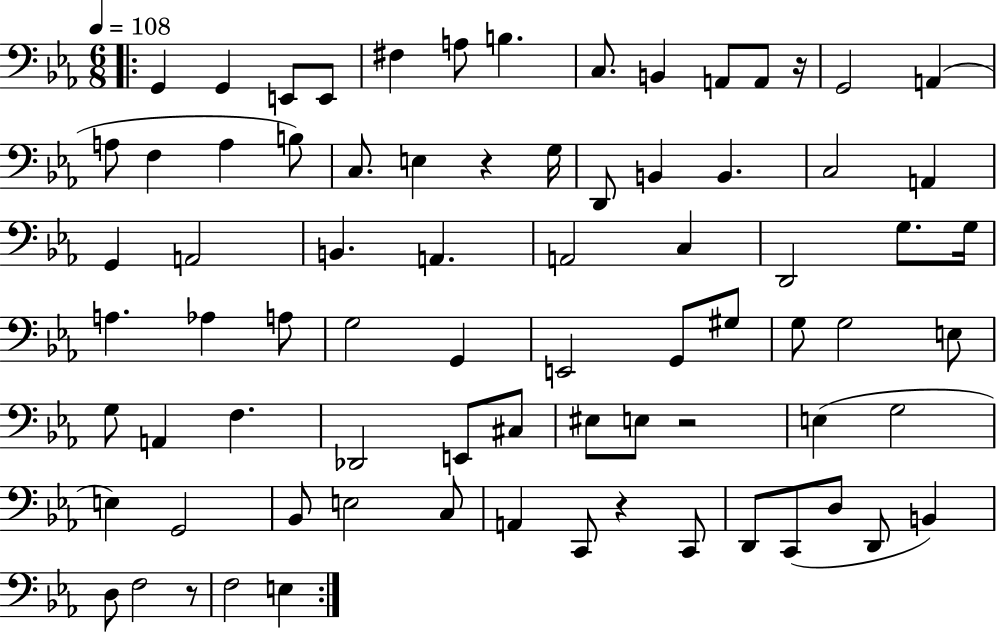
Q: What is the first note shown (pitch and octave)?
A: G2